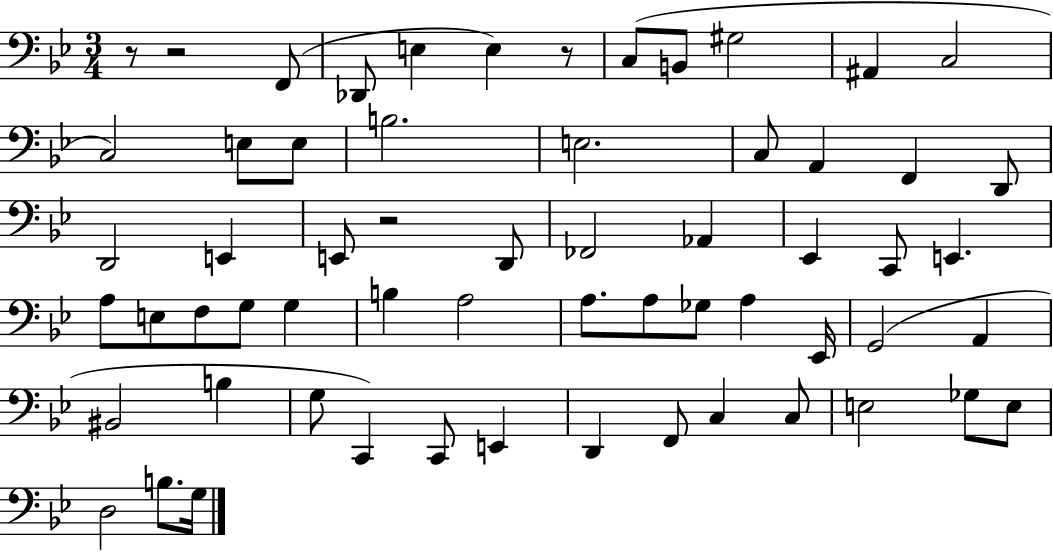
X:1
T:
M:3/4
L:1/8
K:Bb clef=bass
z z4 (F,, | _D,, =E,2 =E,2) z | (C, =B,, ^G,4 | ^A,,2 C,4 |
C,4) =E, =E, | =B,6 | =E,6 | C, A,,2 F,,2 D,, |
D,,4 =E,,2 | =E,, z4 D,, | _F,,4 _A,,2 | E,,2 C,, =E,,3 |
A, =E, F, G, G,2 | =B,2 A,4 | A,3/2 A, _G, A,2 E,,/2 | (G,,4 A,,2 |
^B,,4 =B,2 | G, C,,2) C,, =E,,2 | D,,2 F,, C,2 C, | =E,4 _G, =E, |
D,4 =B,3/2 G,/2 |]